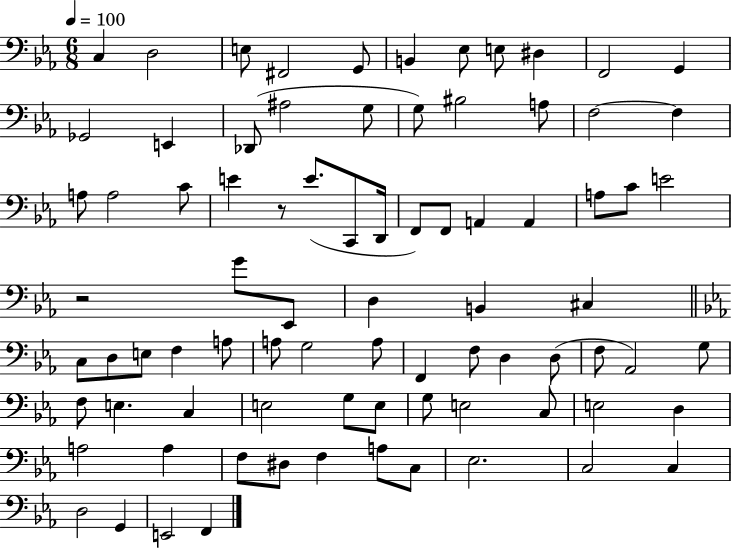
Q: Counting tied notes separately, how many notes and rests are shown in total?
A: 82